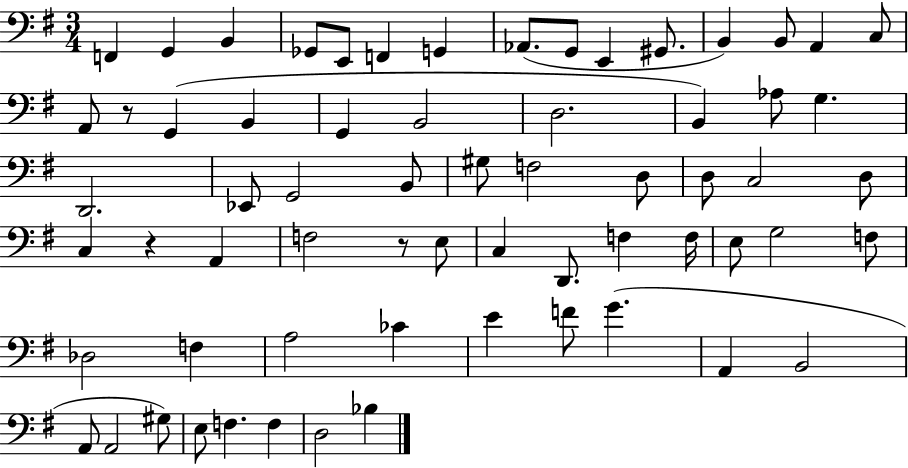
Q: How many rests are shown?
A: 3